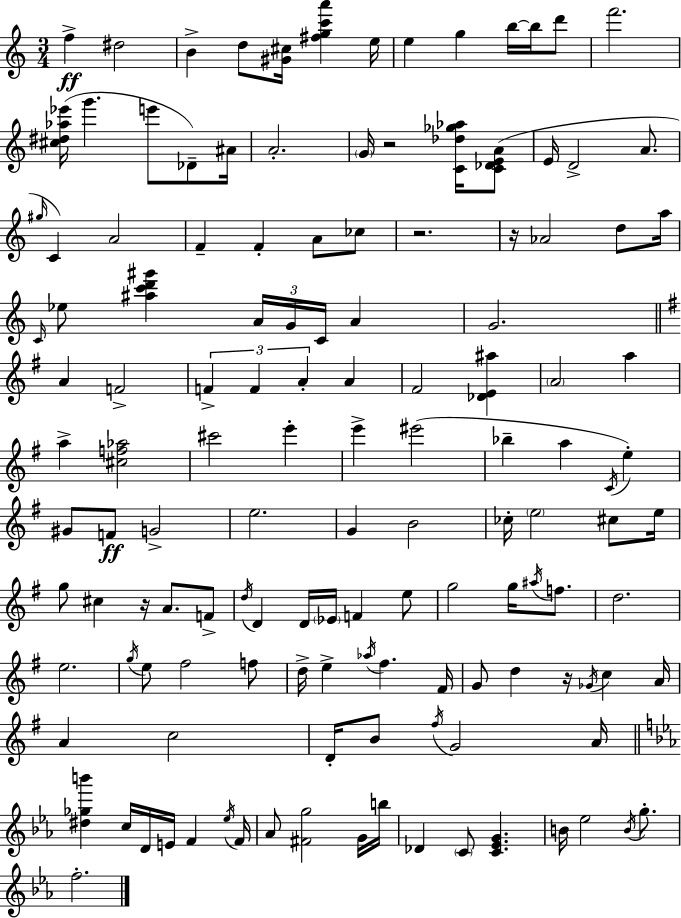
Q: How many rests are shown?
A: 5